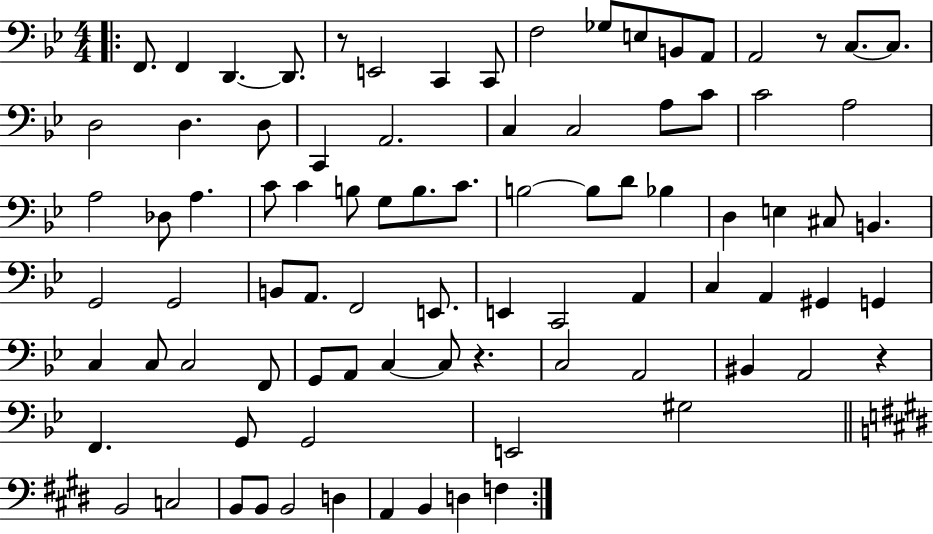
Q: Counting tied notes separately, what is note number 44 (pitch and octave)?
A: G2